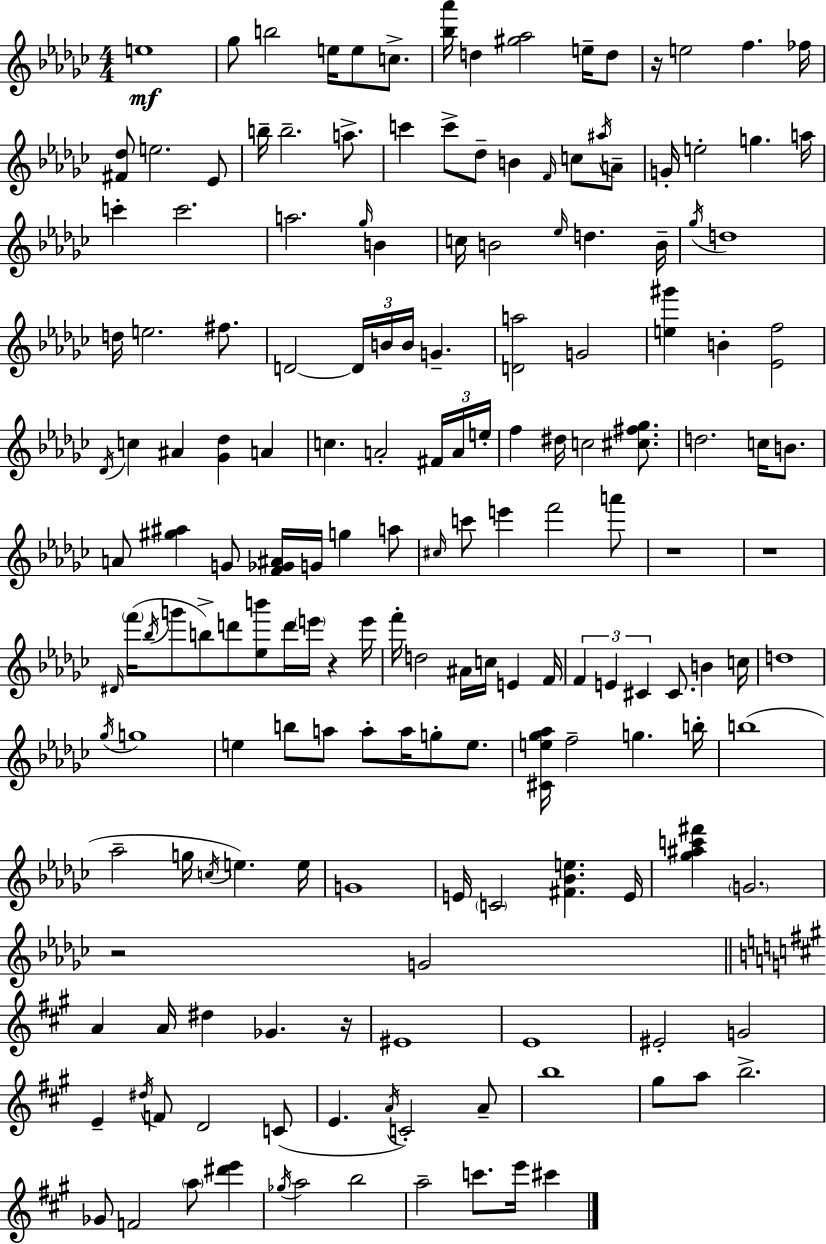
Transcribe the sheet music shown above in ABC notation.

X:1
T:
M:4/4
L:1/8
K:Ebm
!mf!=e8 | g =b4 =e/2 =e !accent!=c3/2 | [ba']/2 =d2 [^ga]4 !tenuto!=e/2 =d | z/2 =e4 f3 _f/2 |
[^Fd] =e6 _E | !tenuto!=b/2 !tenuto!=b6 !accent!=a3/2 | =c'2 !accent!=c' !tenuto!d =B2 {F/2} =c {/^a/2} !tenuto!=A | .=G/2 .=e4 =g3 =a/2 |
.=c'2 =c'6 | =a6 {g/2} =B2 | =c/2 =B4 {e/2} =d3 !tenuto!=B/2 | {/g/2} =d8 |
=d/2 =e6 ^f3/2 | =D4- (3=D/2 =B/2 =B/2 !tenuto!=G3 | [=D=a]4 =G4 | [=e^g']2 .=B2 [_Ef]4 |
{/D/2} =c2 ^A2 [Gd]2 =A2 | =c3 .=A4 (3^F/2 =A/2 .=e/2 | f2 ^d/2 =c4 [^c^fg]3/2 | =d6 =c/2 =B3/2 |
=A [^g^a]2 =G [F_G^A]/2 =G/2 =g2 =a | {^c/2} =c' =e'2 f'4 =a' | z8 | z8 |
{^D/2} (f'/2 {/b/2} =g' !accent!=b) =d' [e=b'] =d'/2 =e'/2 z2 =e'/2 | .f'/2 =d4 ^A/2 =c/2 =E2 F/2 | (3F2 =E2 ^C2 ^C3/2 =B2 =c/2 | =d8 |
{/g/2} =g8 | =e2 =b =a .=a =a/2 .=g =e3/2 | [^C=ega]/2 !tenuto!f4 =g3 .=b/2 | (=b8 |
!tenuto!a4 =g/2 {/=c/2} =e3) =e/2 | =G8 | =E/2 =C4 [^FB=e]3 =E/2 | [g^a=c'^f']2 =G6 |
z4 =G4 ||
K:A
A2 A/2 ^d2 _G3 z/2 | ^E8 | E8 | .^E4 =G4 |
!tenuto!E2 {/^d/2} =F =D4 (=C | E3 {/A/2} .=C4) !tenuto!A | b8 | g a !accent!b6 |
_G =F4 a [^d'e']2 | {/_g/2} a4 b4 | !tenuto!a4 =c'3/2 e'/2 ^c'2 |]